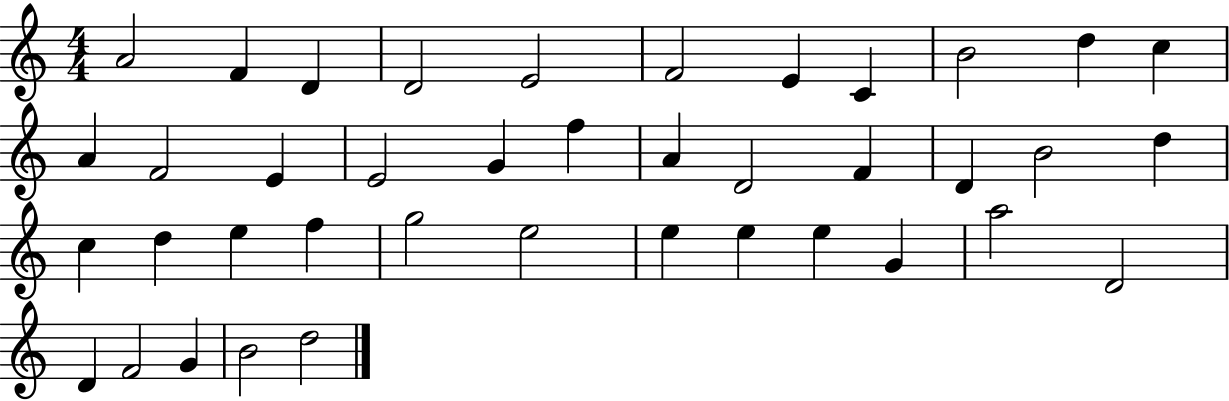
{
  \clef treble
  \numericTimeSignature
  \time 4/4
  \key c \major
  a'2 f'4 d'4 | d'2 e'2 | f'2 e'4 c'4 | b'2 d''4 c''4 | \break a'4 f'2 e'4 | e'2 g'4 f''4 | a'4 d'2 f'4 | d'4 b'2 d''4 | \break c''4 d''4 e''4 f''4 | g''2 e''2 | e''4 e''4 e''4 g'4 | a''2 d'2 | \break d'4 f'2 g'4 | b'2 d''2 | \bar "|."
}